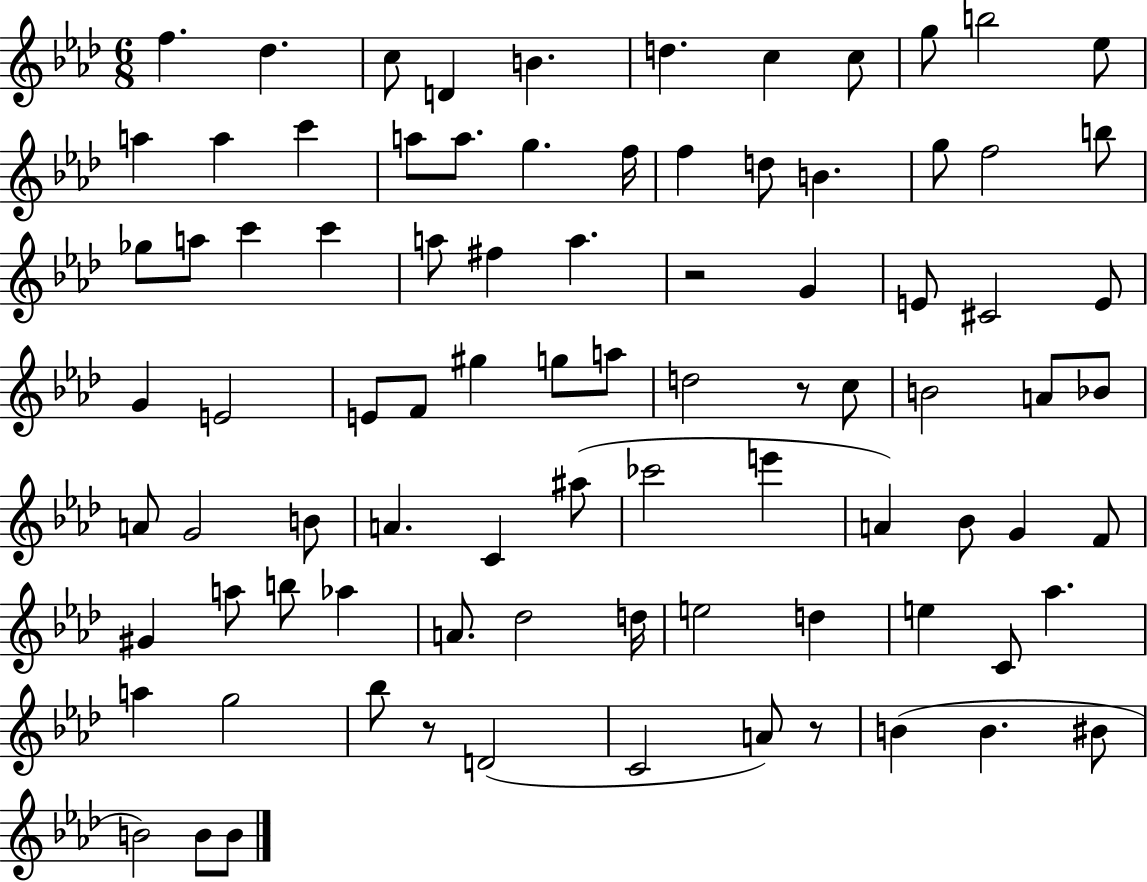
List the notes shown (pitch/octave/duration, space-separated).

F5/q. Db5/q. C5/e D4/q B4/q. D5/q. C5/q C5/e G5/e B5/h Eb5/e A5/q A5/q C6/q A5/e A5/e. G5/q. F5/s F5/q D5/e B4/q. G5/e F5/h B5/e Gb5/e A5/e C6/q C6/q A5/e F#5/q A5/q. R/h G4/q E4/e C#4/h E4/e G4/q E4/h E4/e F4/e G#5/q G5/e A5/e D5/h R/e C5/e B4/h A4/e Bb4/e A4/e G4/h B4/e A4/q. C4/q A#5/e Cb6/h E6/q A4/q Bb4/e G4/q F4/e G#4/q A5/e B5/e Ab5/q A4/e. Db5/h D5/s E5/h D5/q E5/q C4/e Ab5/q. A5/q G5/h Bb5/e R/e D4/h C4/h A4/e R/e B4/q B4/q. B#4/e B4/h B4/e B4/e